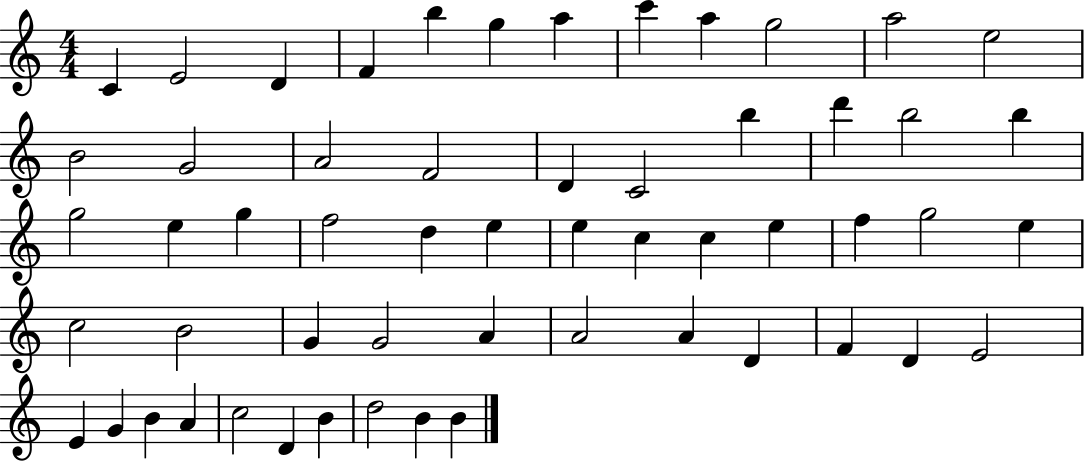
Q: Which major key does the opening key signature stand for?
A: C major